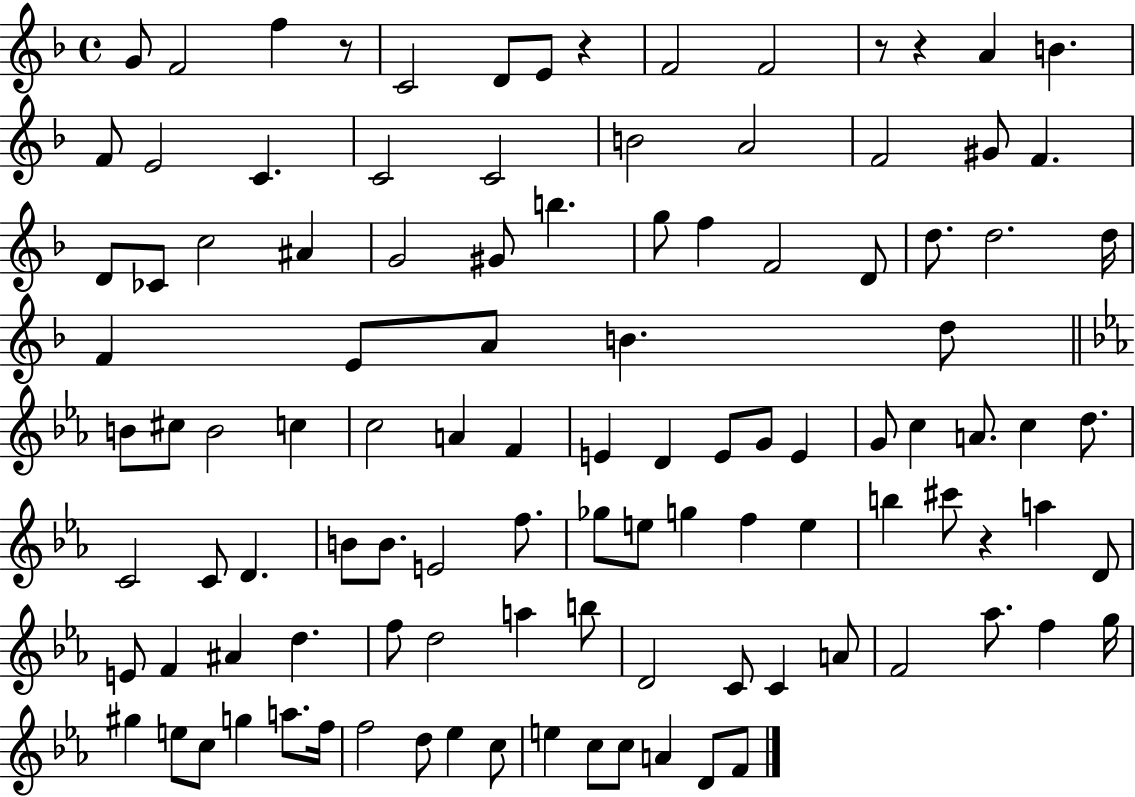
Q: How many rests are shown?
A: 5